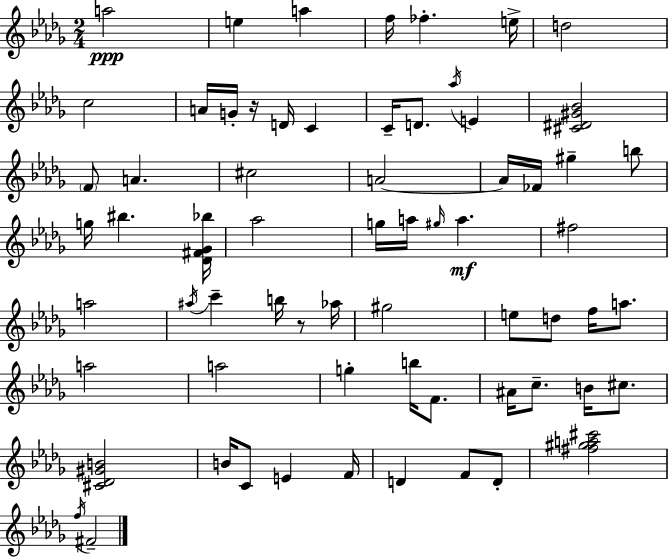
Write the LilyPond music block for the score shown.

{
  \clef treble
  \numericTimeSignature
  \time 2/4
  \key bes \minor
  a''2\ppp | e''4 a''4 | f''16 fes''4.-. e''16-> | d''2 | \break c''2 | a'16 g'16-. r16 d'16 c'4 | c'16-- d'8. \acciaccatura { aes''16 } e'4 | <cis' dis' gis' bes'>2 | \break \parenthesize f'8 a'4. | cis''2 | a'2~ | a'16 fes'16 gis''4-- b''8 | \break g''16 bis''4. <des' fis' ges' bes''>16 | aes''2 | g''16 a''16 \grace { gis''16 } a''4.\mf | fis''2 | \break a''2 | \acciaccatura { ais''16 } c'''4-- b''16 r8 aes''16 | gis''2 | e''8 d''8 f''16 a''8. | \break a''2 | a''2 | g''4-. b''16 f'8. | ais'16 c''8.-- b'16 cis''8. | \break <cis' des' gis' b'>2 | b'16 c'8 e'4 f'16 | d'4 f'8 d'8-. | <fis'' gis'' a'' cis'''>2 | \break \acciaccatura { f''16 } fis'2-- | \bar "|."
}